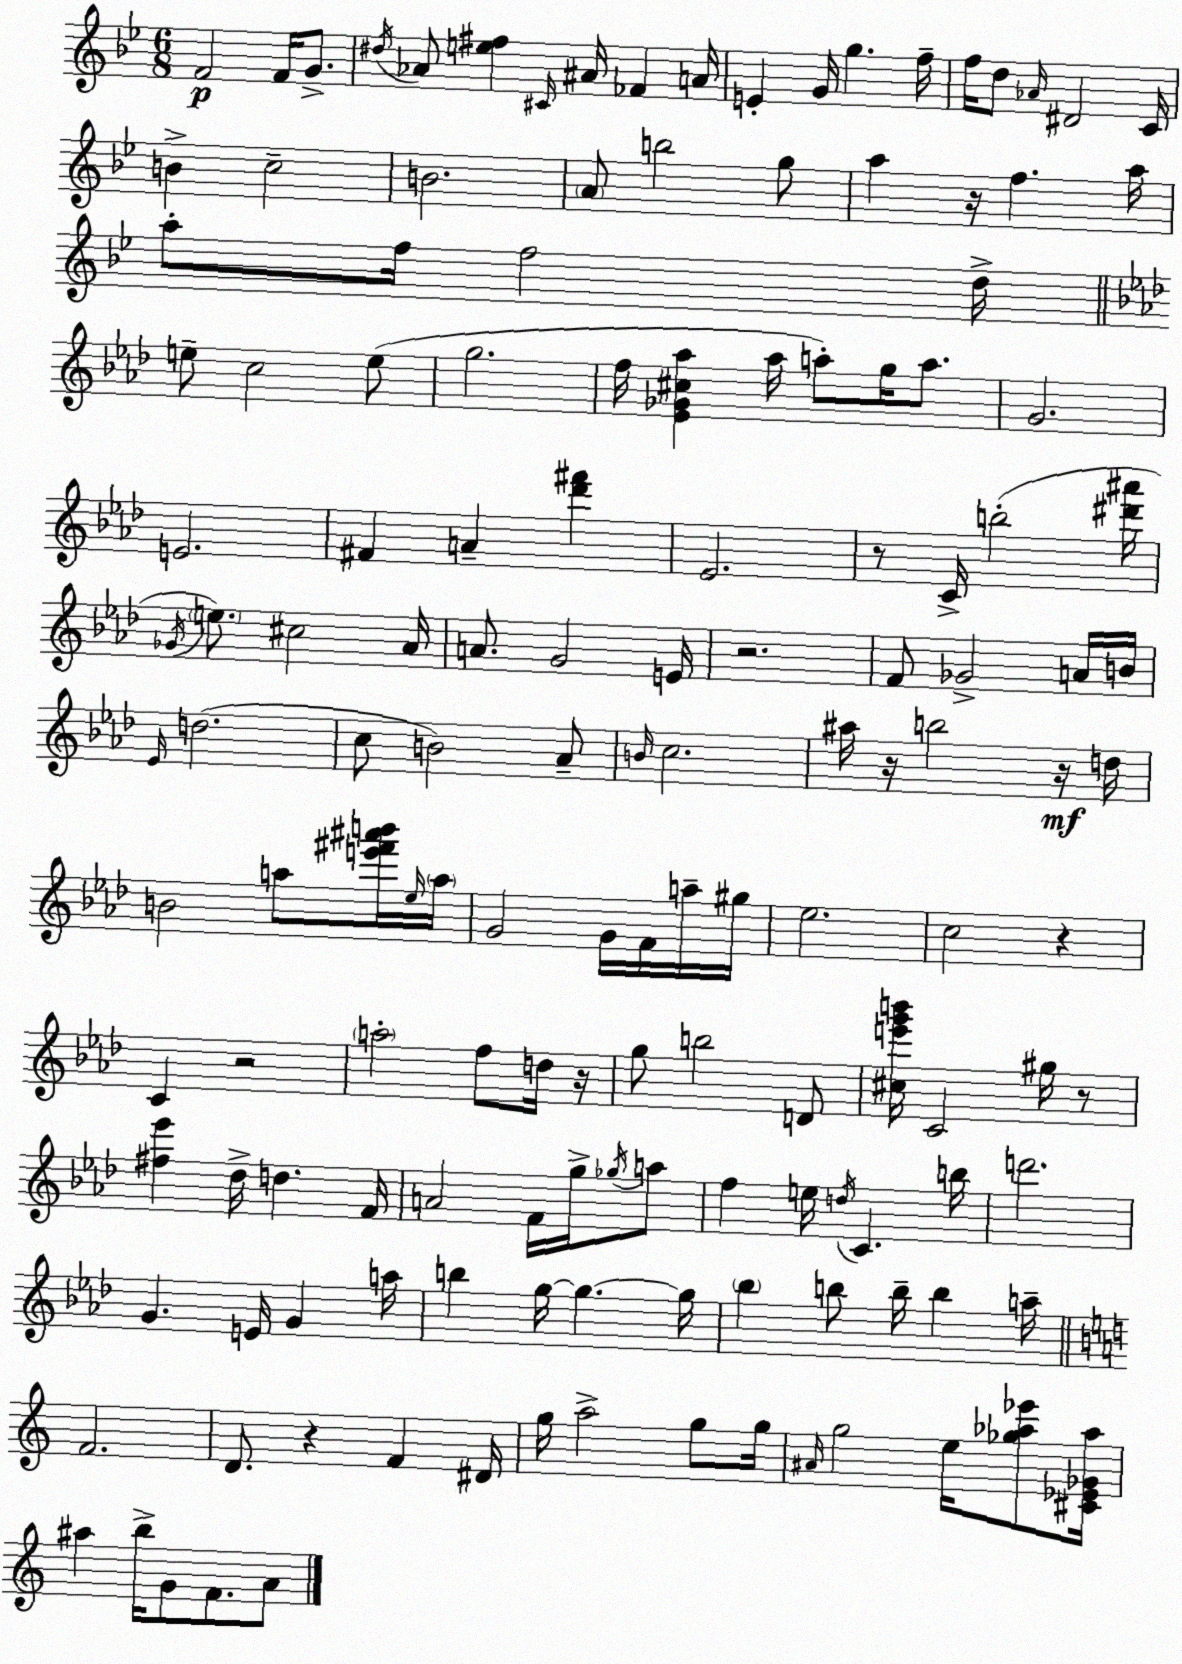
X:1
T:
M:6/8
L:1/8
K:Gm
!p!F4 F/2 !accent!G3/2 | {/^d/2} _A [=e^f]2 {^C/2} ^A/2 _F2 =A/2 | .=E2 G/2 g3 !tenuto!f/2 | f/2 d {_A/2} ^D4 C/2 |
!accent!=B2 !tenuto!c4 | =B6 | A =b4 g | a2 z/2 f3 a/2 |
.a f/2 f4 !accent!d/2 ||
K:Ab
!tenuto!=e c4 (=e | g6 | f/2 [E_G^ca]2 a/2 .=a) =g/2 =a3/2 | G6 |
=E6 | ^F2 !tenuto!=A2 [d'^f']2 | E6 | z !accent!C/2 (.=b4 [^d'^a']/2 |
{/_G/2} =e3/2) ^c4 A/2 | =A3/2 G4 =E/2 | z6 | F !accent!_G4 =A/2 =B/2 |
{E/2} (=d6 | c =B4) !tenuto!A | {=B/2} c6 | ^a/2 z/2 =b4 !mf!z/2 =d/2 |
=B4 =a [=e'^f'^a'=b']/2 {_e/2} =a/2 | G4 G/2 F/2 !tenuto!=a/2 ^g/2 | e6 | c4 z2 |
C2 z4 | .=a4 f =d/2 z/2 | g =b4 =D | [^c=e'g'=b']/2 =C4 ^g/2 z |
[^fe']2 !accent!d/2 =d3 =F/2 | =A4 F/2 !accent!g/2 {/_g/2} =a | f2 =e/2 {/=d/2} C3 =b/2 | =d'6 |
G3 =E/2 G2 =a/2 | =b2 g/2- g3- g/2 | b2 =b !tenuto!=b/2 =b2 !tenuto!=a/2 ||
K:C
F6 | D3/2 z2 F2 ^D/2 | g/2 !accent!a4 g g/2 | {^A/2} g4 e/2 [_g_a_e'] [^C_E_G_a]/2 |
^a2 !accent!b/2 G F3/2 =A |]